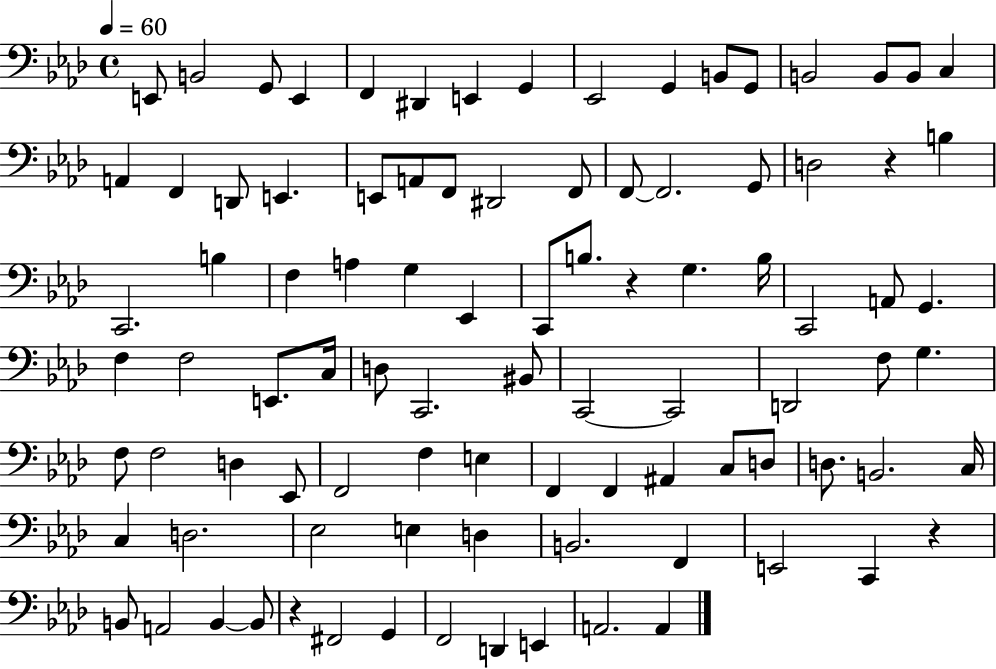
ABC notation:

X:1
T:
M:C
L:1/8
Q:1/4=60
K:Ab clef=bass
=E,, =B,,4 G,, =E,,2 | F,,2 ^D,,2 =E,,2 G,,2 | E,,4 G,,2 =B,, G,, | =B,,4 =B,, =B,, C,2 |
=A,,2 F,,2 =D,, =E,,3 | =E,, =A,, F,, ^D,,4 F,, | F,,- F,,6 G,, | =D,4 z2 =B,2 |
C,,6 =B,2 | F,2 =A,2 G,2 E,,2 | C,, =B,3/2 z2 G,3 =B,/2 | C,,4 =A,, G,,3 |
F,2 F,4 =E,,3/2 C,/2 | =D, C,,6 ^B,, | C,,4- C,,4 | =D,,4 F, G,3 |
F, F,4 =D,2 E,, | F,,4 F,2 =E,2 | F,,2 F,,2 ^A,,2 C, =D, | =D,3/2 =B,,6 C,/2 |
C,2 =D,6 | E,4 =E,2 =D,2 | =B,,6 F,,2 | =E,,4 C,,2 z2 |
=B,, =A,,4 =B,,2- =B,, | z2 ^F,,4 G,,2 | F,,4 =D,,2 =E,,2 | =A,,6 =A,,2 |]